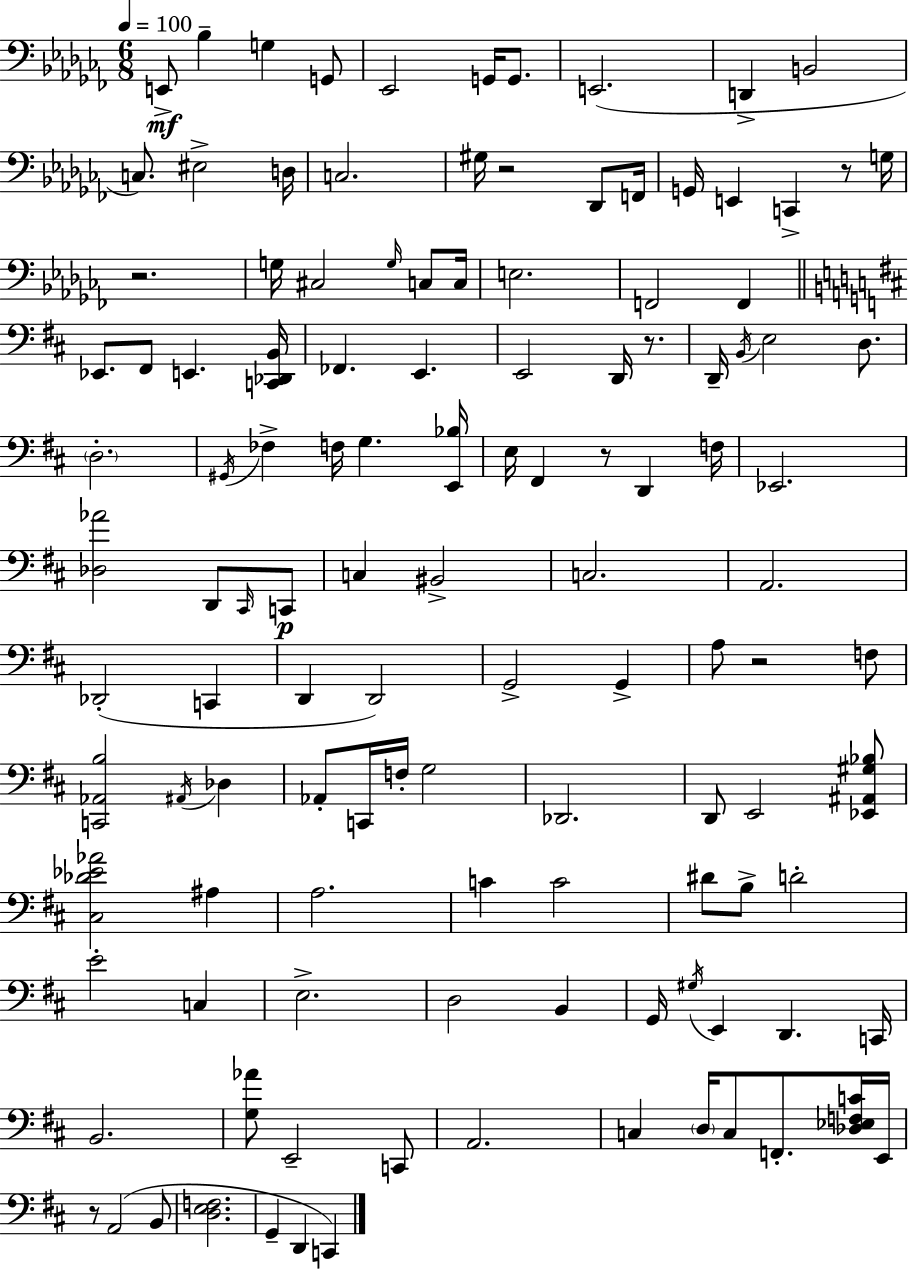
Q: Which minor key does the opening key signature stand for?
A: Ab minor